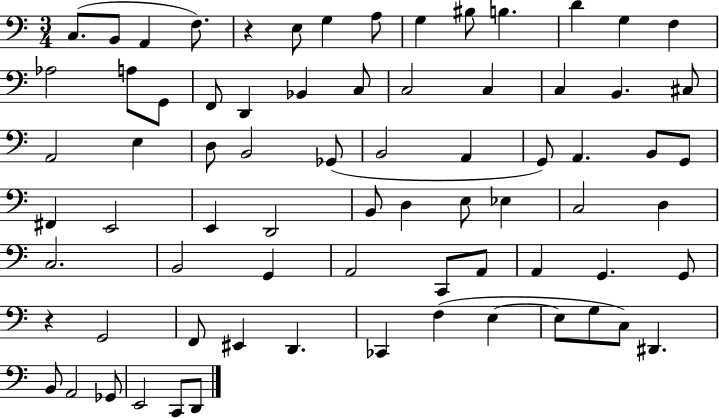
C3/e. B2/e A2/q F3/e. R/q E3/e G3/q A3/e G3/q B#3/e B3/q. D4/q G3/q F3/q Ab3/h A3/e G2/e F2/e D2/q Bb2/q C3/e C3/h C3/q C3/q B2/q. C#3/e A2/h E3/q D3/e B2/h Gb2/e B2/h A2/q G2/e A2/q. B2/e G2/e F#2/q E2/h E2/q D2/h B2/e D3/q E3/e Eb3/q C3/h D3/q C3/h. B2/h G2/q A2/h C2/e A2/e A2/q G2/q. G2/e R/q G2/h F2/e E#2/q D2/q. Cb2/q F3/q E3/q E3/e G3/e C3/e D#2/q. B2/e A2/h Gb2/e E2/h C2/e D2/e